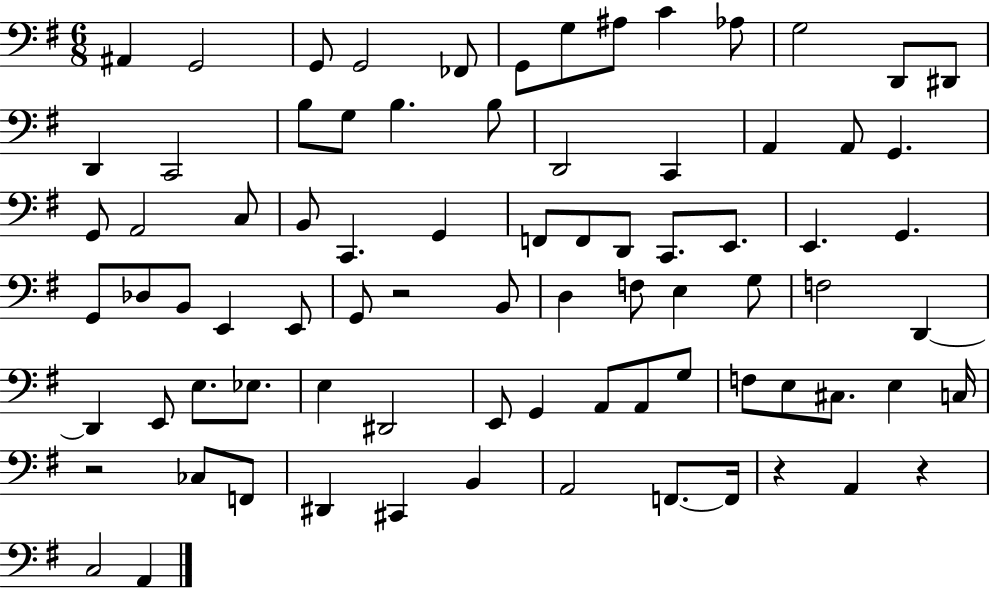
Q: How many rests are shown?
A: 4